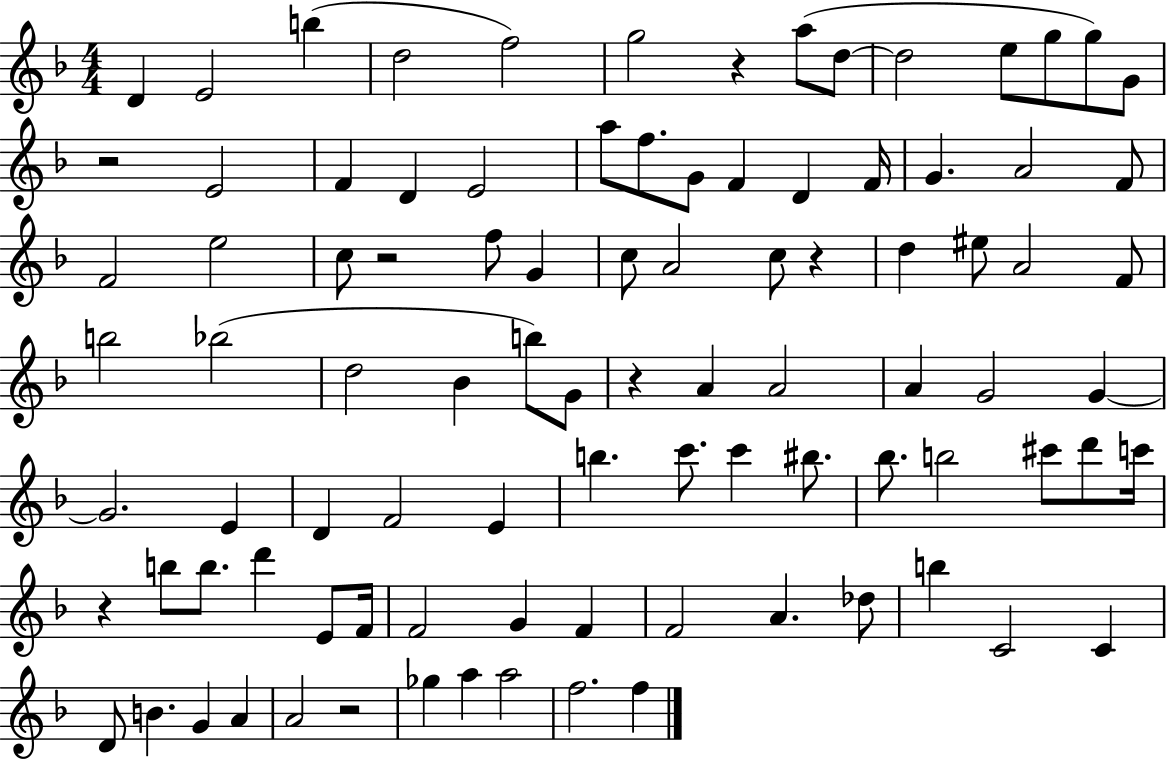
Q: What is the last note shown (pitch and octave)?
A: F5